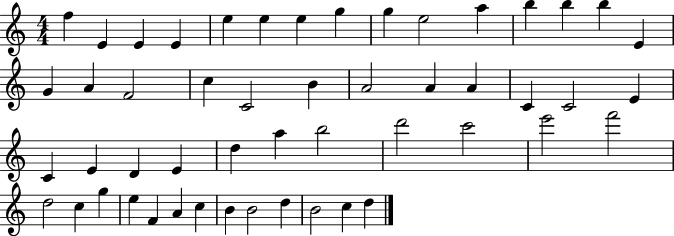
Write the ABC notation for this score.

X:1
T:
M:4/4
L:1/8
K:C
f2 E2 E2 E2 | e2 e2 e2 g2 | g2 e4 a2 | b2 b2 b2 E2 |
G2 A2 F4 | c2 C4 B2 | A4 A2 A2 | C2 C4 E2 |
C2 E2 D2 E2 | d2 a2 b4 | d'4 c'4 | e'4 f'4 |
d4 c2 g2 | e2 F2 A2 c2 | B2 B4 d2 | B4 c2 d2 |]